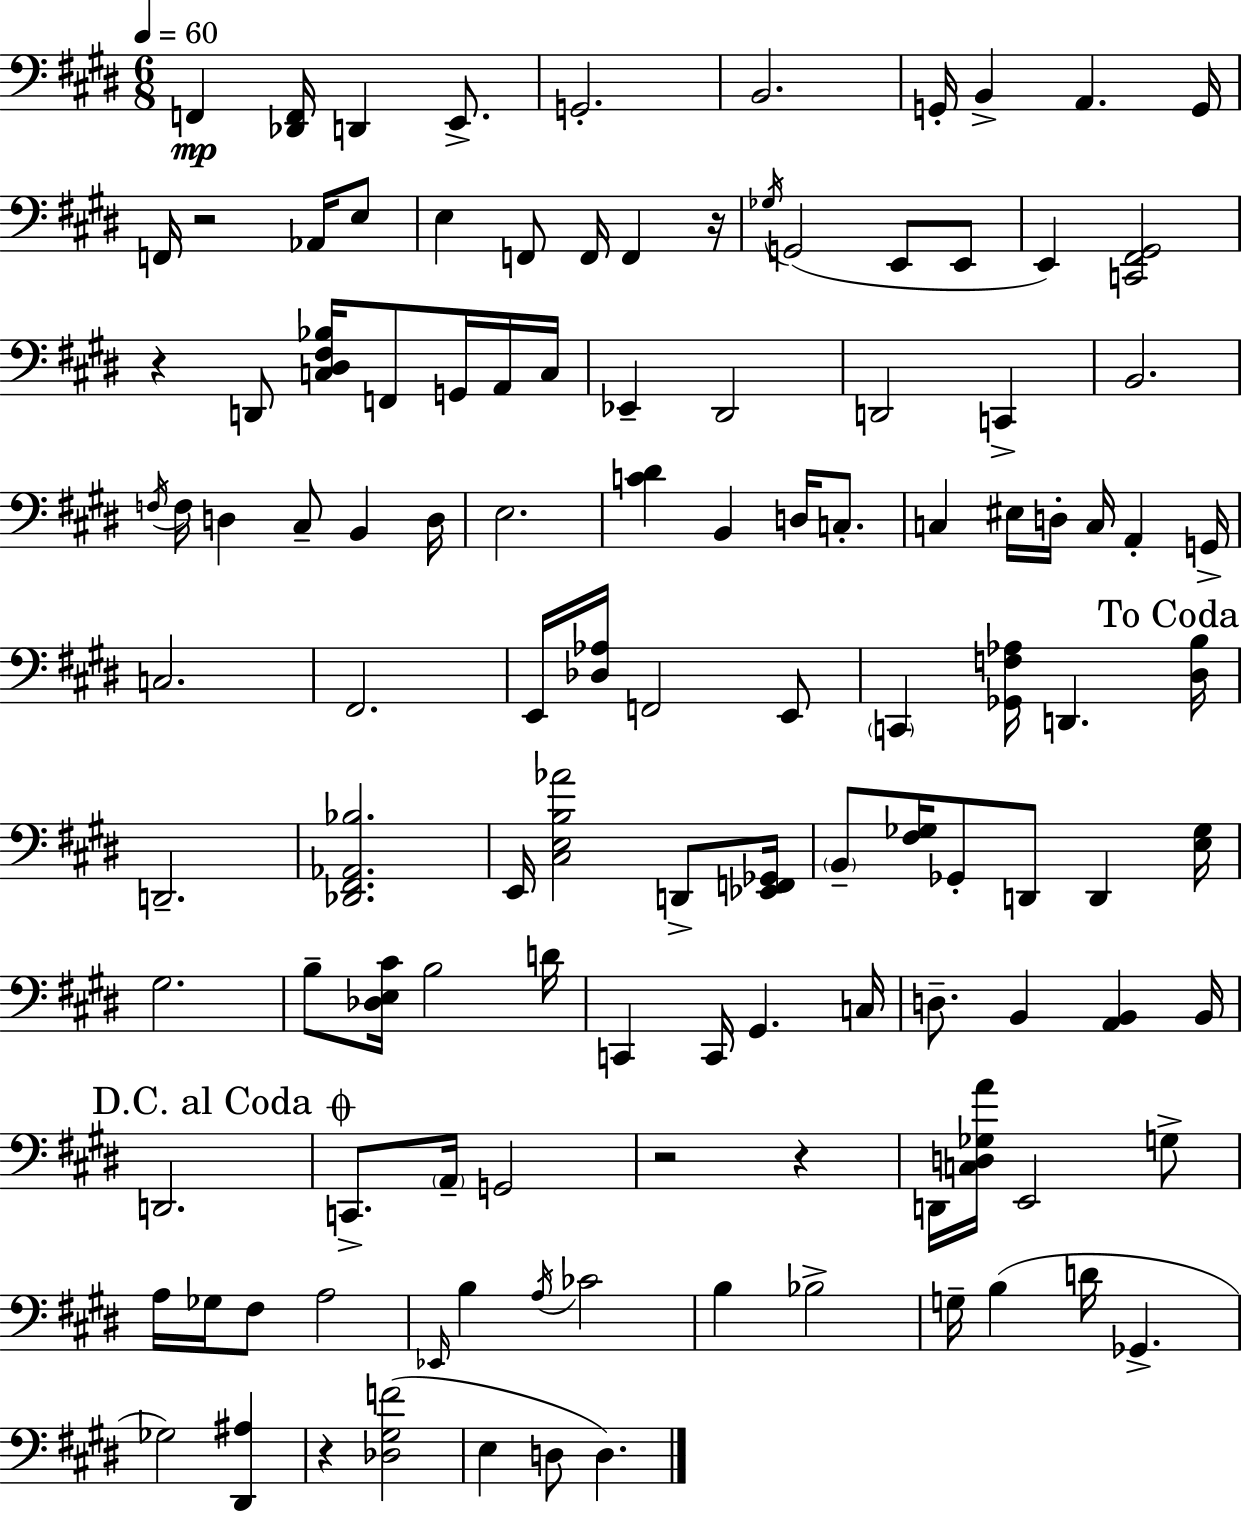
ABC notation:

X:1
T:
M:6/8
L:1/8
Q:1/4=60
K:E clef=bass
!mp!=F,,2 [_D,,=F,,]/2 =D,,2 !accent!E,,3/2 | .=G,,6 | B,,6 | .=G,,/2 !accent!B,,2 A,,3 =G,,/2 |
=F,,/2 z4 _A,,/2 E, | E,2 =F,, =F,,/2 =F,,2 z/2 | {/_G,/2} (=G,,4 E,, E,, | E,,2) [=C,,F,,G,,]4 |
z2 =D,, [=C,^D,F,_B,]/2 =F,, =G,,/2 A,,/2 =C,/2 | !tenuto!_E,,2 D,,4 | =D,,4 !accent!=C,,2 | B,,6 |
{/=F,/2} =F,/2 =D,2 !tenuto!C, B,,2 =D,/2 | E,6 | [=CD]2 B,,2 =D,/2 .=C,3/2 | =C,2 ^E,/2 .=D,/2 =C,/2 .A,,2 !accent!=G,,/2 |
=C,6 | F,,6 | E,,/2 [_D,_A,]/2 =F,,4 E,, | =C,,2 [_G,,=F,_A,]/2 =D,,3 [^D,B,]/2 "^To Coda"|
!tenuto!=D,,6 | [_D,,F,,_A,,_B,]6 | E,,/2 [C,E,B,_A]4 !accent!=D,, [_E,,=F,,_G,,]/2 | !tenuto!B,, [F,_G,]/2 ._G,, =D,, =D,,2 [E,_G,]/2 |
G,6 | !tenuto!B, [_D,E,C]/2 B,4 =D/2 | =C,,2 =C,,/2 G,,3 =C,/2 | !tenuto!=D,3/2 B,,2 [A,,B,,]2 B,,/2 |
=D,,6 "^D.C. al Coda"| !coda!!accent!=C,,3/2 !tenuto!A,,/2 =G,,4 | z4 z2 | =D,,/2 [=C,=D,_G,A]/2 E,,4 !accent!=G, |
A,/2 _G,/2 F, A,4 | {_E,,/2} B,2 {/A,/2} _C4 | B,2 !accent!_B,4 | !tenuto!=G,/2 (B,2 =D/2 !accent!_G,,3 |
_G,4) [D,,^A,]2 | z2 ([_D,G,=F]4 | E,2 =D, =D,3) |]